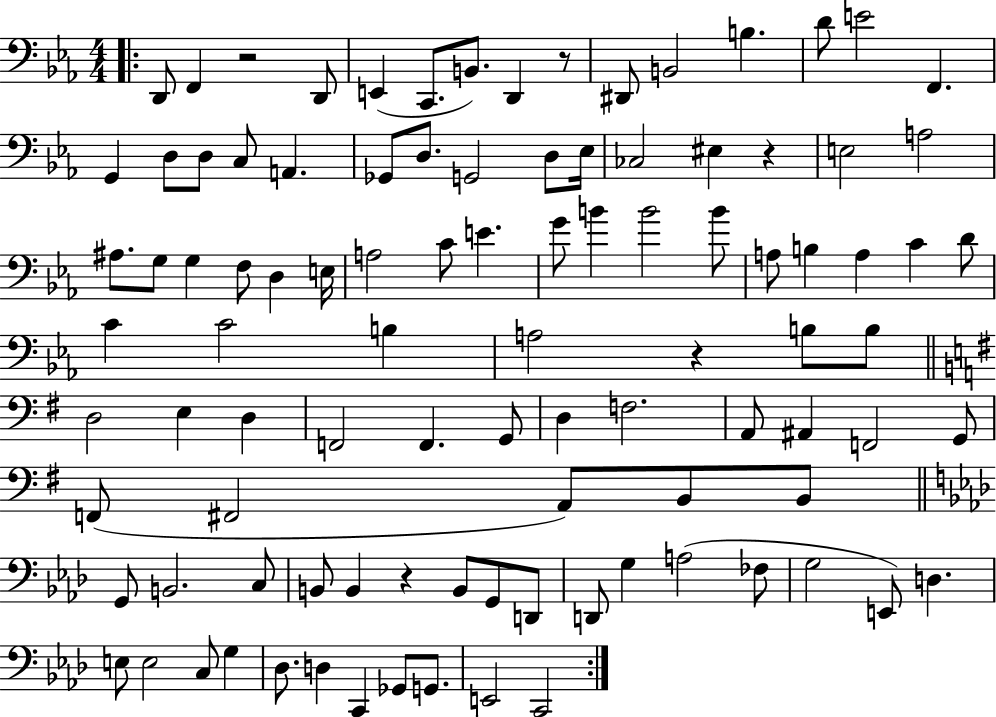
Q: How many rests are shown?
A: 5